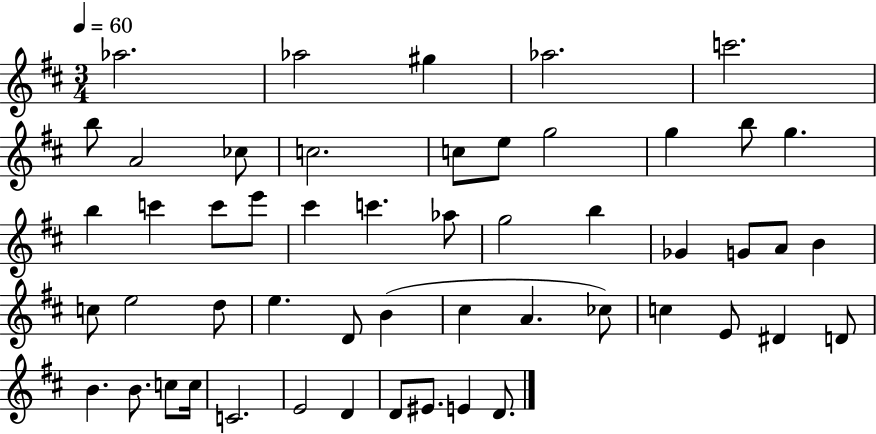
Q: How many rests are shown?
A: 0